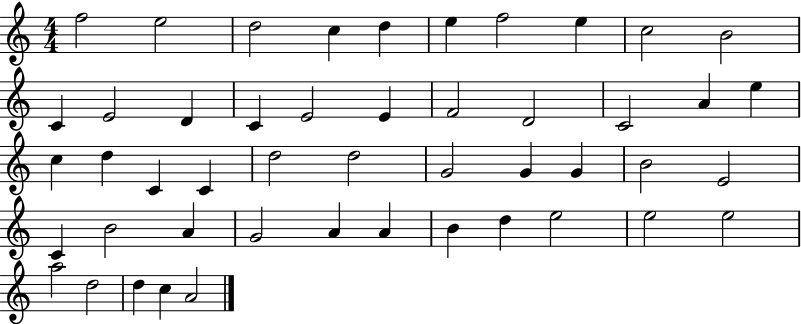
F5/h E5/h D5/h C5/q D5/q E5/q F5/h E5/q C5/h B4/h C4/q E4/h D4/q C4/q E4/h E4/q F4/h D4/h C4/h A4/q E5/q C5/q D5/q C4/q C4/q D5/h D5/h G4/h G4/q G4/q B4/h E4/h C4/q B4/h A4/q G4/h A4/q A4/q B4/q D5/q E5/h E5/h E5/h A5/h D5/h D5/q C5/q A4/h